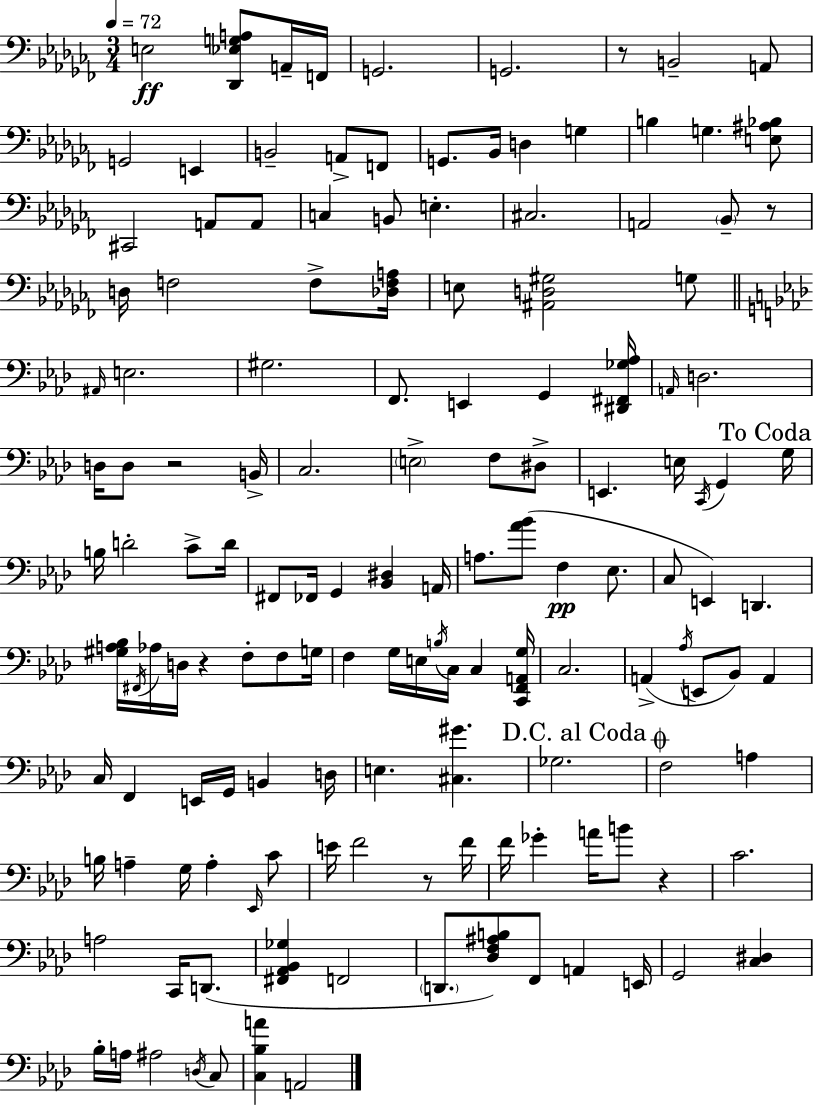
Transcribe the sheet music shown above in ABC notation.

X:1
T:
M:3/4
L:1/8
Q:1/4=72
K:Abm clef=bass
!ff!=E,4 [D,,_E,=G,=A,] !tenuto!=A,,/2 =F,,/2 | =G,,6 | =G,,6 | z !tenuto!=B,,4 =A,, |
=G,,4 =E,,2 | !tenuto!=B,,4 !accent!=A,, =F,, | =G,,3/2 B,,/2 =D,2 =G,2 | =B,2 =G,3 [=E,^A,_B,] |
^C,,4 =A,, =A,, | =C,2 =B,, .=E,3 | ^C,6 | =A,,4 !tenuto!B,, z |
=D,/2 =F,4 !accent!=F, [_D,=F,=A,]/2 | =E, [^A,,=D,^G,]4 =G, ||
K:Fm clef=bass
{^A,,/2} =E,6 | ^G,6 | F,,3/2 =E,,2 G,,2 [^D,,^F,,_G,A,]/2 | {=A,,/2} =D,6 |
=D,/2 =D, z4 !accent!=B,,/2 | C,6 | !accent!=E,4 F, !accent!^D, | =E,,3 =E,/2 {/C,,/2} G,,2 G,/2 "^To Coda"|
=B,/2 .=D4 !accent!C =D/2 | ^F,, _F,,/2 G,,2 [B,,^D,]2 =A,,/2 | =A,3/2 ([_AB] !pp!F,2 E,3/2 | C, =E,,2) =D,,3 |
[^G,=A,B,]/2 {/^F,,/2} _A,/2 =D,/2 z2 .=F, =F, =G,/2 | F,2 G,/2 =E,/2 {/=B,/2} C,/2 C,2 [C,,F,,=A,,G,]/2 | C,6 | (!accent!=A,,2 {/_A,/2} =E,, B,,) =A,,2 |
C,/2 F,,2 =E,,/2 G,,/2 =B,,2 =D,/2 | =E,3 [^C,^G]3 | _G,6 "^D.C. al Coda"| !coda!F,4 =A,2 |
=B,/2 !tenuto!=A,2 G,/2 .=A,2 {E,,/2} C | =E/2 F4 z F/2 | F/2 ._G2 =A/2 =B z2 | C6 |
=A,4 C,,/2 (=D,,3/2 | [^F,,A,,B,,_G,]2 =F,,4 | =D,,3/2 [_D,F,^A,=B,]) F,, =A,,2 =E,,/2 | G,,4 [C,^D,]2 |
.B,/2 =A,/2 ^A,4 {/=D,/2} C, | [C,B,=A]2 =A,,4 |]